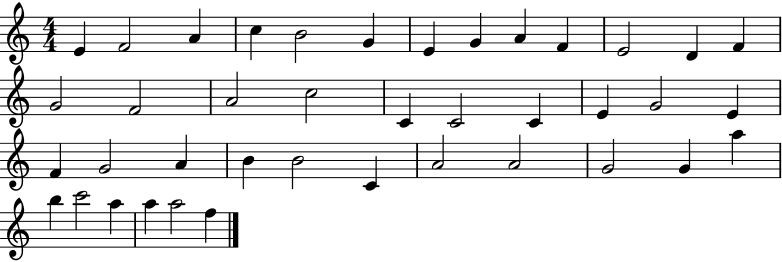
{
  \clef treble
  \numericTimeSignature
  \time 4/4
  \key c \major
  e'4 f'2 a'4 | c''4 b'2 g'4 | e'4 g'4 a'4 f'4 | e'2 d'4 f'4 | \break g'2 f'2 | a'2 c''2 | c'4 c'2 c'4 | e'4 g'2 e'4 | \break f'4 g'2 a'4 | b'4 b'2 c'4 | a'2 a'2 | g'2 g'4 a''4 | \break b''4 c'''2 a''4 | a''4 a''2 f''4 | \bar "|."
}